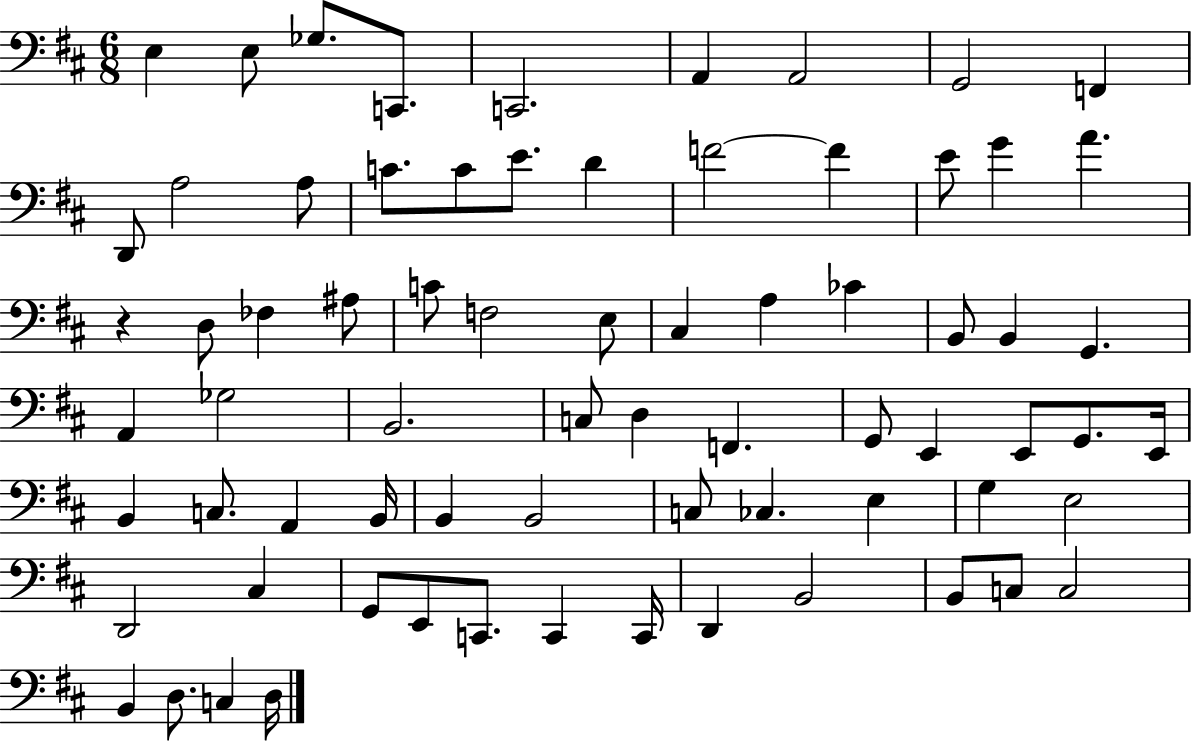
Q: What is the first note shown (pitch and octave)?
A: E3